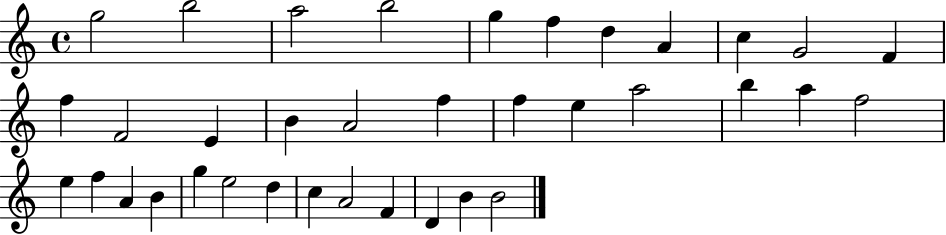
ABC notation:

X:1
T:
M:C
L:1/8
K:C
g4 b4 | a4 b4 | g2 f2 d2 A2 | c2 G4 F2 |
f2 F4 E2 | B2 A4 f2 | f2 e2 a4 | b2 a2 f4 |
e2 f2 A2 B2 | g2 e4 d2 | c2 A4 F2 | D2 B2 B4 |]